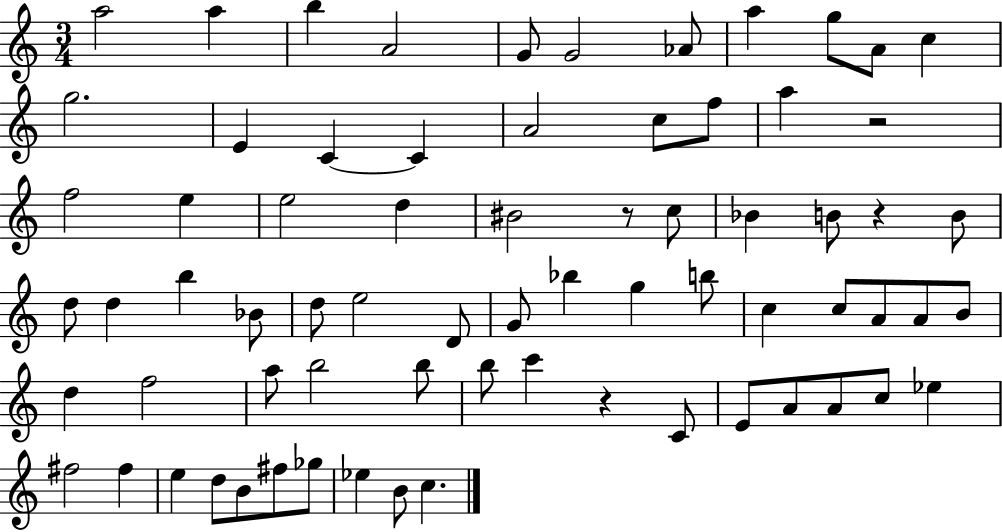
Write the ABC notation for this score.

X:1
T:
M:3/4
L:1/8
K:C
a4 a2 | b2 A4 | G G4 _A | a2 g A c2 |
g6 | E2 C2- C2 | A4 c f | a2 z4 |
f4 e2 | e4 d2 | ^B4 z c | _B2 =B z2 =B |
d d2 b2 _B | d e4 D | G _b2 g2 =b | c2 c A A B |
d2 f4 | a b4 b | b c'2 z2 C | E A A c _e2 |
^f4 ^f2 | e2 d B ^f _g | _e2 B c3 |]